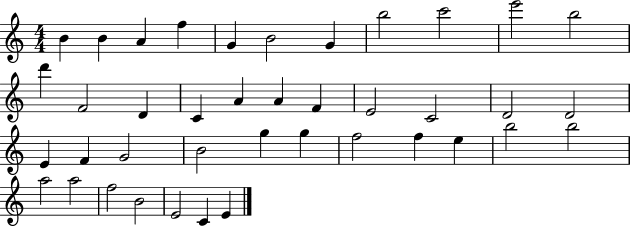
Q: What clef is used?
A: treble